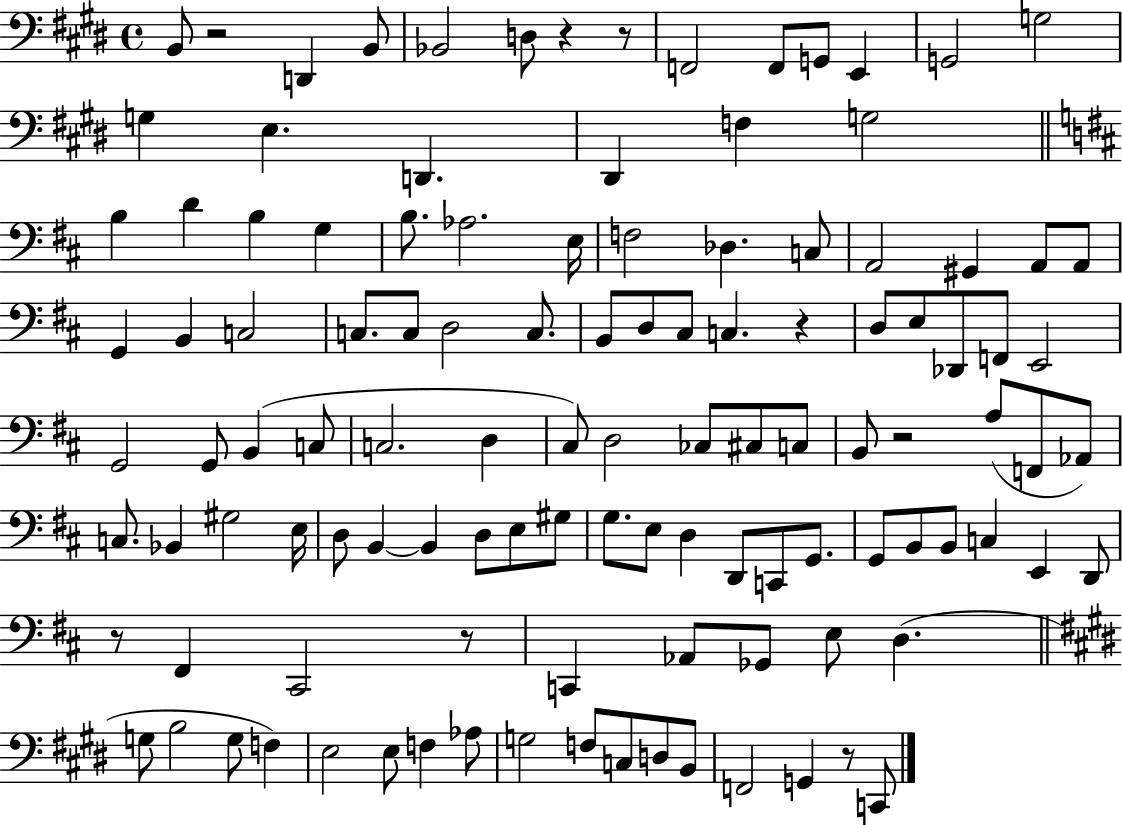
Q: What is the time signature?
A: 4/4